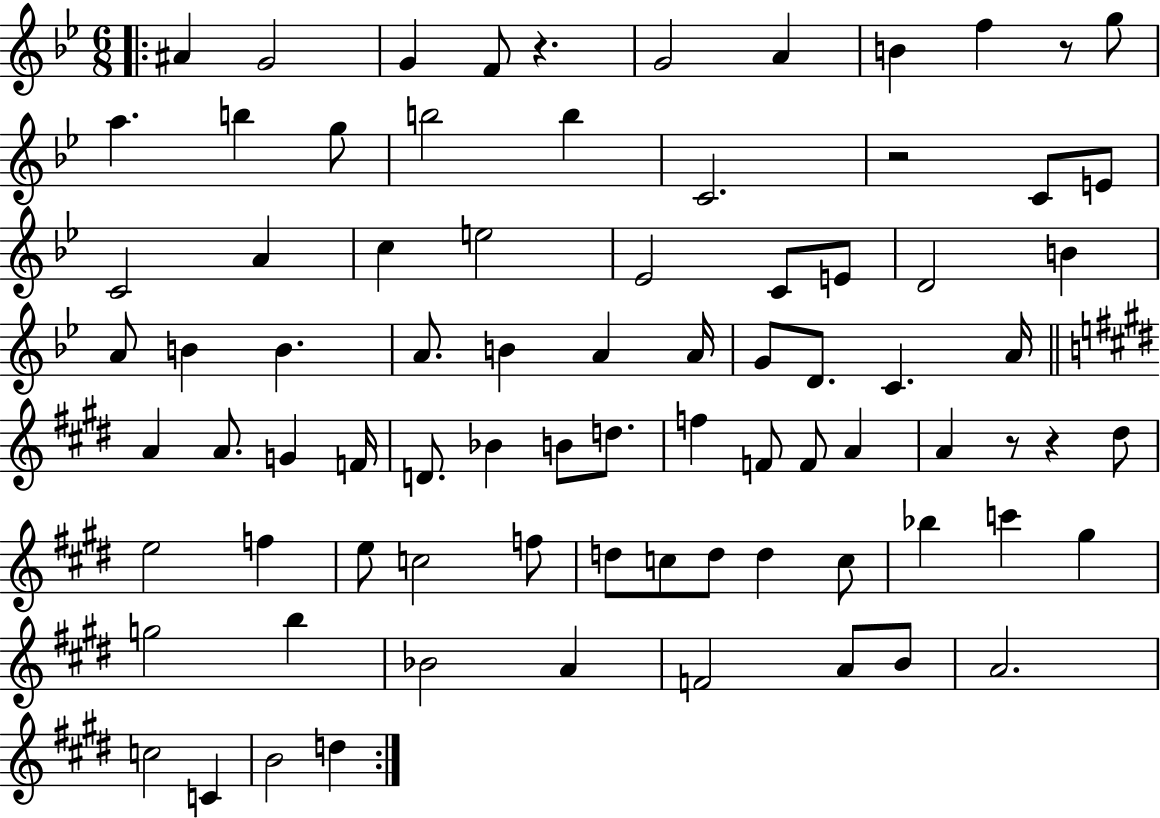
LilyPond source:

{
  \clef treble
  \numericTimeSignature
  \time 6/8
  \key bes \major
  \repeat volta 2 { \bar ".|:" ais'4 g'2 | g'4 f'8 r4. | g'2 a'4 | b'4 f''4 r8 g''8 | \break a''4. b''4 g''8 | b''2 b''4 | c'2. | r2 c'8 e'8 | \break c'2 a'4 | c''4 e''2 | ees'2 c'8 e'8 | d'2 b'4 | \break a'8 b'4 b'4. | a'8. b'4 a'4 a'16 | g'8 d'8. c'4. a'16 | \bar "||" \break \key e \major a'4 a'8. g'4 f'16 | d'8. bes'4 b'8 d''8. | f''4 f'8 f'8 a'4 | a'4 r8 r4 dis''8 | \break e''2 f''4 | e''8 c''2 f''8 | d''8 c''8 d''8 d''4 c''8 | bes''4 c'''4 gis''4 | \break g''2 b''4 | bes'2 a'4 | f'2 a'8 b'8 | a'2. | \break c''2 c'4 | b'2 d''4 | }
}